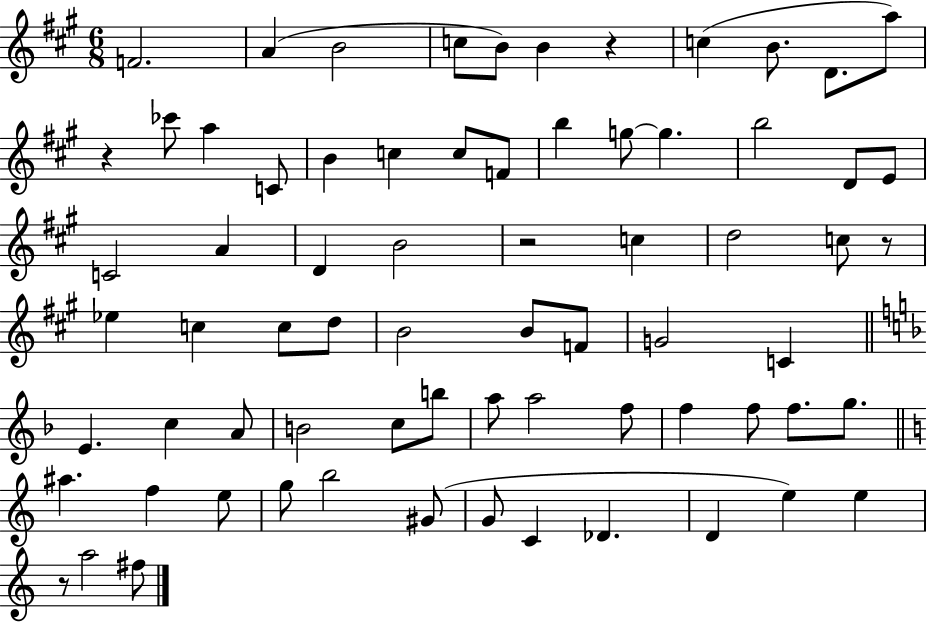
{
  \clef treble
  \numericTimeSignature
  \time 6/8
  \key a \major
  f'2. | a'4( b'2 | c''8 b'8) b'4 r4 | c''4( b'8. d'8. a''8) | \break r4 ces'''8 a''4 c'8 | b'4 c''4 c''8 f'8 | b''4 g''8~ g''4. | b''2 d'8 e'8 | \break c'2 a'4 | d'4 b'2 | r2 c''4 | d''2 c''8 r8 | \break ees''4 c''4 c''8 d''8 | b'2 b'8 f'8 | g'2 c'4 | \bar "||" \break \key f \major e'4. c''4 a'8 | b'2 c''8 b''8 | a''8 a''2 f''8 | f''4 f''8 f''8. g''8. | \break \bar "||" \break \key c \major ais''4. f''4 e''8 | g''8 b''2 gis'8( | g'8 c'4 des'4. | d'4 e''4) e''4 | \break r8 a''2 fis''8 | \bar "|."
}